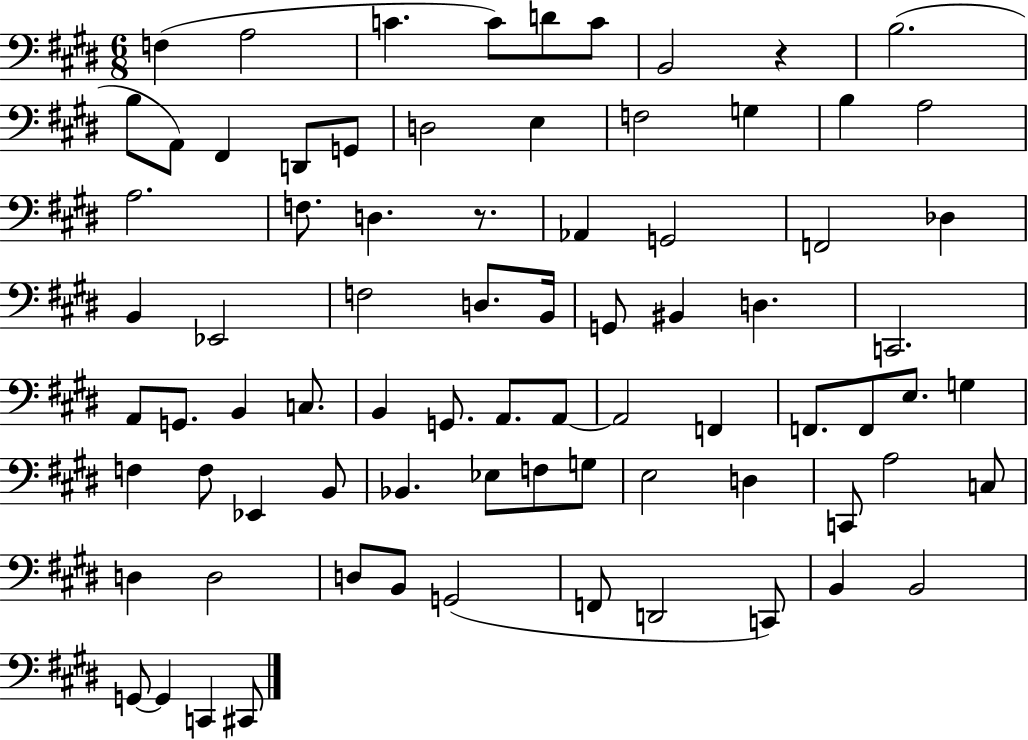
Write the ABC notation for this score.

X:1
T:
M:6/8
L:1/8
K:E clef=bass
(=F,2 A,4 | =C3 =C) =D =C | B,,4 z2 | (B,6 |
B, A,,) F,,2 =D,, =G,, | =D,4 E,2 | =F,4 =G,2 | B,2 A,4 |
A,6 | =F,3/2 =D,3 z3/2 | _A,,2 =G,,4 | =F,,4 _D,2 |
B,,2 _E,,4 | =F,4 =D,3/2 B,,/2 | =G,, ^B,,2 =D,3 | =C,,6 |
A,, =G,,3/2 B,,2 =C,3/2 | B,,2 =G,,3/2 A,,3/2 A,,- | A,,4 =F,,2 | =F,,3/2 =F,, E,3/2 =G,2 |
=F,2 =F, _E,,2 B,, | _B,,3 _E, =F, =G, | E,4 =D,2 | =C,, A,4 =C, |
=D,2 =D,4 | =D, B,, (=G,,4 | =F,, =D,,4 =C,,) | B,,2 B,,4 |
=G,,- =G,,2 =C,,2 ^C,, |]